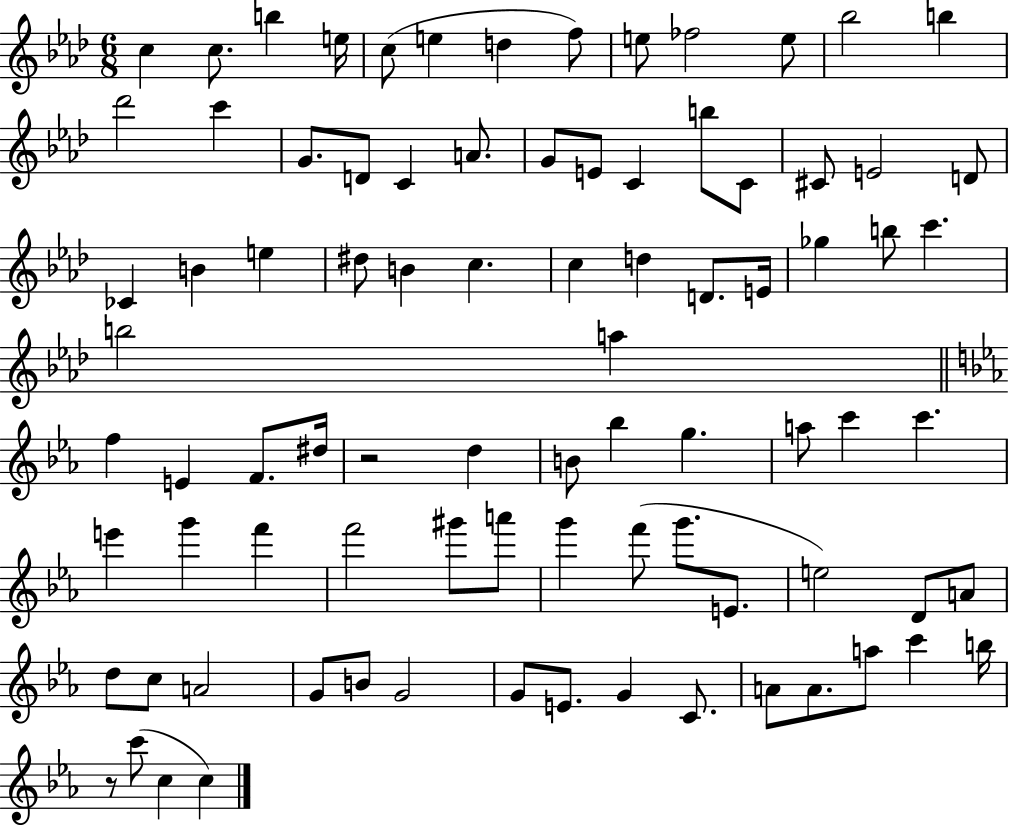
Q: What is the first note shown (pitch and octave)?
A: C5